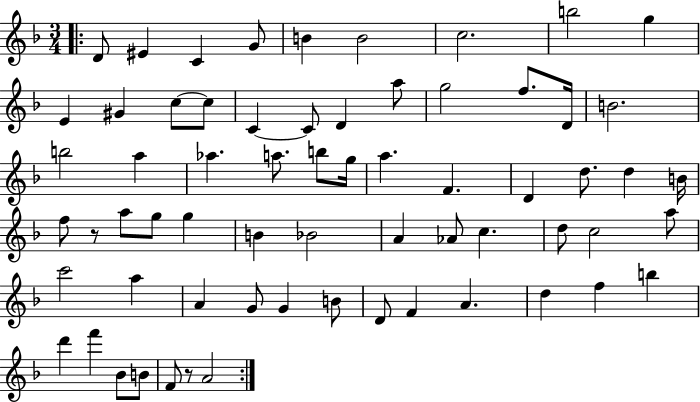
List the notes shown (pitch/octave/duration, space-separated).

D4/e E#4/q C4/q G4/e B4/q B4/h C5/h. B5/h G5/q E4/q G#4/q C5/e C5/e C4/q C4/e D4/q A5/e G5/h F5/e. D4/s B4/h. B5/h A5/q Ab5/q. A5/e. B5/e G5/s A5/q. F4/q. D4/q D5/e. D5/q B4/s F5/e R/e A5/e G5/e G5/q B4/q Bb4/h A4/q Ab4/e C5/q. D5/e C5/h A5/e C6/h A5/q A4/q G4/e G4/q B4/e D4/e F4/q A4/q. D5/q F5/q B5/q D6/q F6/q Bb4/e B4/e F4/e R/e A4/h